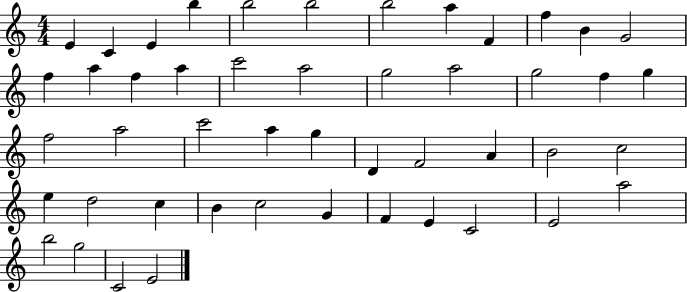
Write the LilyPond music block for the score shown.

{
  \clef treble
  \numericTimeSignature
  \time 4/4
  \key c \major
  e'4 c'4 e'4 b''4 | b''2 b''2 | b''2 a''4 f'4 | f''4 b'4 g'2 | \break f''4 a''4 f''4 a''4 | c'''2 a''2 | g''2 a''2 | g''2 f''4 g''4 | \break f''2 a''2 | c'''2 a''4 g''4 | d'4 f'2 a'4 | b'2 c''2 | \break e''4 d''2 c''4 | b'4 c''2 g'4 | f'4 e'4 c'2 | e'2 a''2 | \break b''2 g''2 | c'2 e'2 | \bar "|."
}